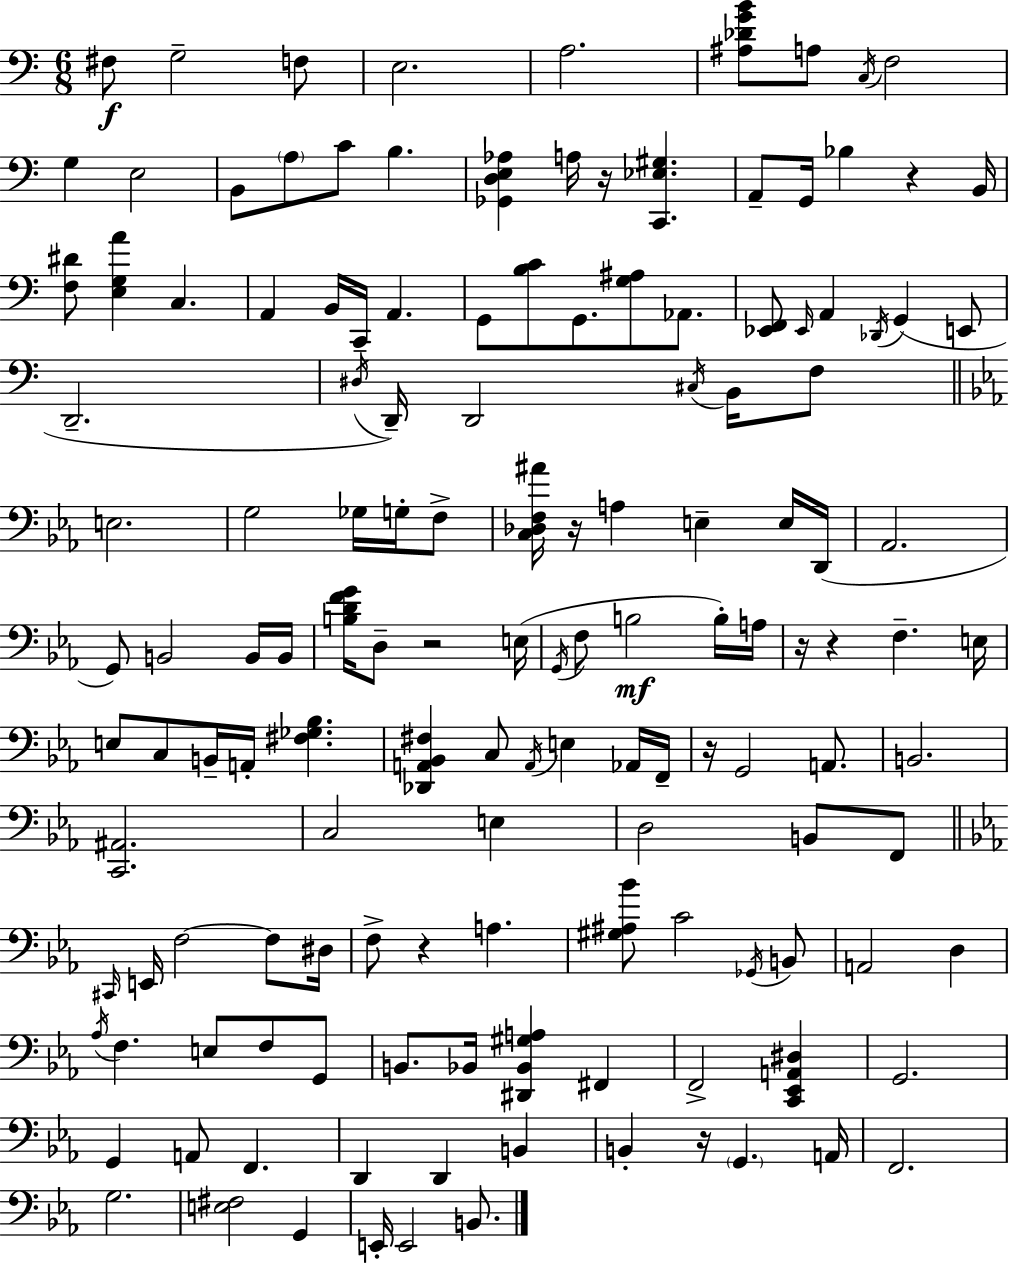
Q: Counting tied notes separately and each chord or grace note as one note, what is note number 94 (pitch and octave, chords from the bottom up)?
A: E2